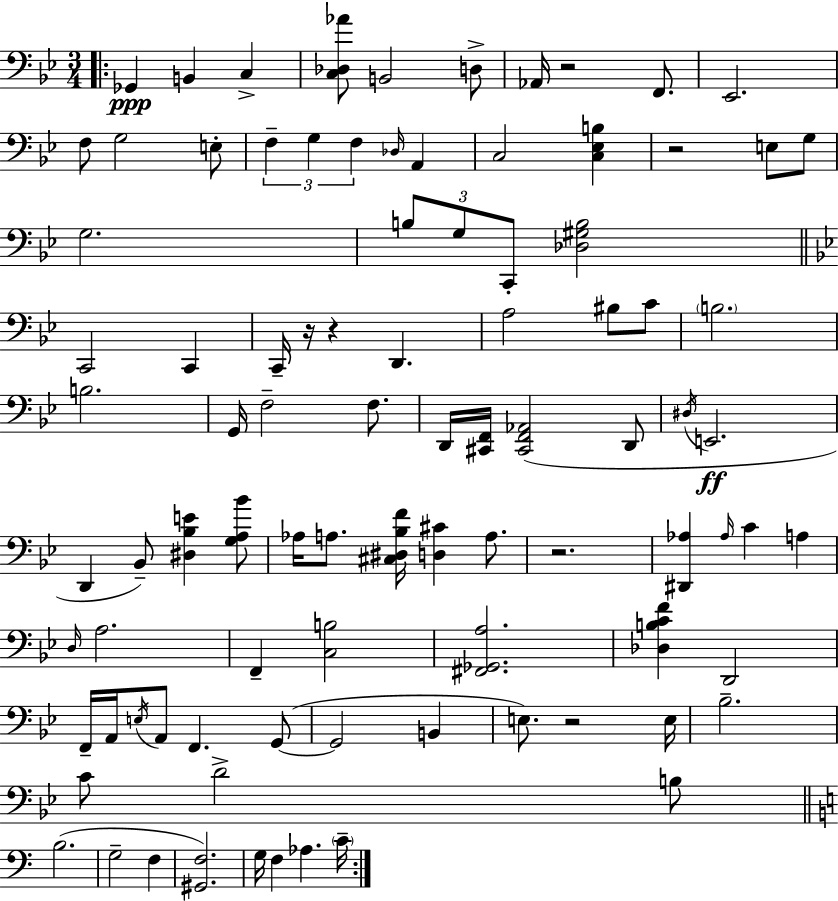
{
  \clef bass
  \numericTimeSignature
  \time 3/4
  \key bes \major
  \repeat volta 2 { \bar ".|:" ges,4\ppp b,4 c4-> | <c des aes'>8 b,2 d8-> | aes,16 r2 f,8. | ees,2. | \break f8 g2 e8-. | \tuplet 3/2 { f4-- g4 f4 } \grace { des16 } a,4 | c2 <c ees b>4 | r2 e8 g8 | \break g2. | \tuplet 3/2 { b8 g8 c,8-. } <des gis b>2 | \bar "||" \break \key bes \major c,2 c,4 | c,16-- r16 r4 d,4. | a2 bis8 c'8 | \parenthesize b2. | \break b2. | g,16 f2-- f8. | d,16 <cis, f,>16 <cis, f, aes,>2( d,8 | \acciaccatura { dis16 }\ff e,2. | \break d,4 bes,8--) <dis bes e'>4 <g a bes'>8 | aes16 a8. <cis dis bes f'>16 <d cis'>4 a8. | r2. | <dis, aes>4 \grace { aes16 } c'4 a4 | \break \grace { d16 } a2. | f,4-- <c b>2 | <fis, ges, a>2. | <des b c' f'>4 d,2 | \break f,16-- a,16 \acciaccatura { e16 } a,8 f,4. g,8~( | g,2 b,4 | e8.) r2 e16 | bes2.-- | \break c'8 d'2-> b8 | \bar "||" \break \key a \minor b2.( | g2-- f4 | <gis, f>2.) | g16 f4 aes4. \parenthesize c'16-- | \break }
}